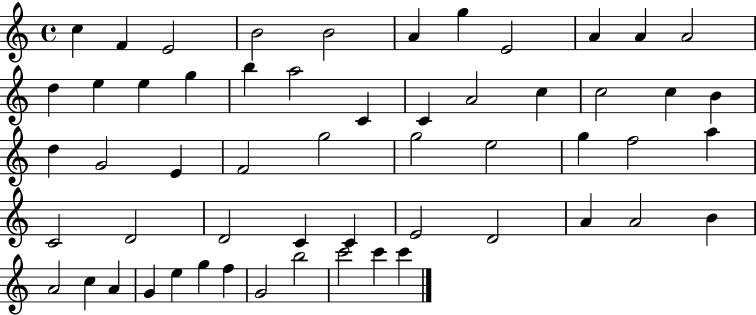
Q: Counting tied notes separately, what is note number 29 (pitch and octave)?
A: G5